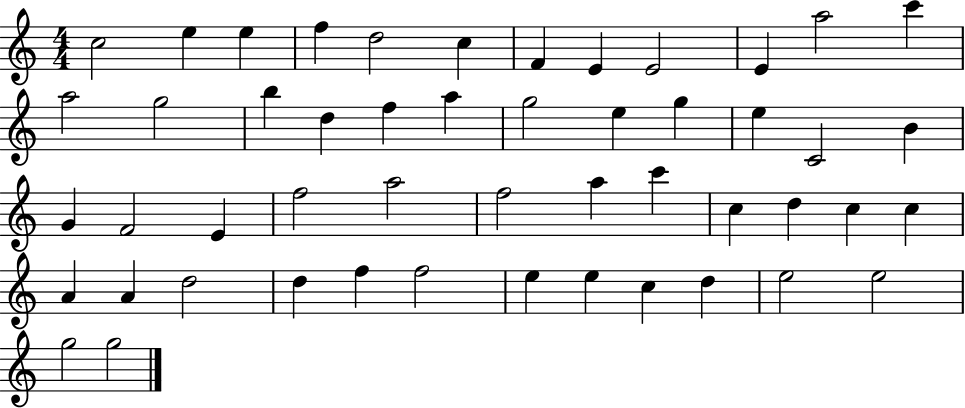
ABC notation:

X:1
T:
M:4/4
L:1/8
K:C
c4 e2 e2 | f2 d4 c2 | F2 E2 E4 | E2 a4 c'2 |
a4 g4 | b2 d2 f2 a2 | g4 e2 g2 | e2 C4 B2 |
G2 F4 E2 | f4 a4 | f4 a2 c'2 | c2 d2 c2 c2 |
A2 A2 d4 | d2 f2 f4 | e2 e2 c2 d2 | e4 e4 |
g4 g4 |]